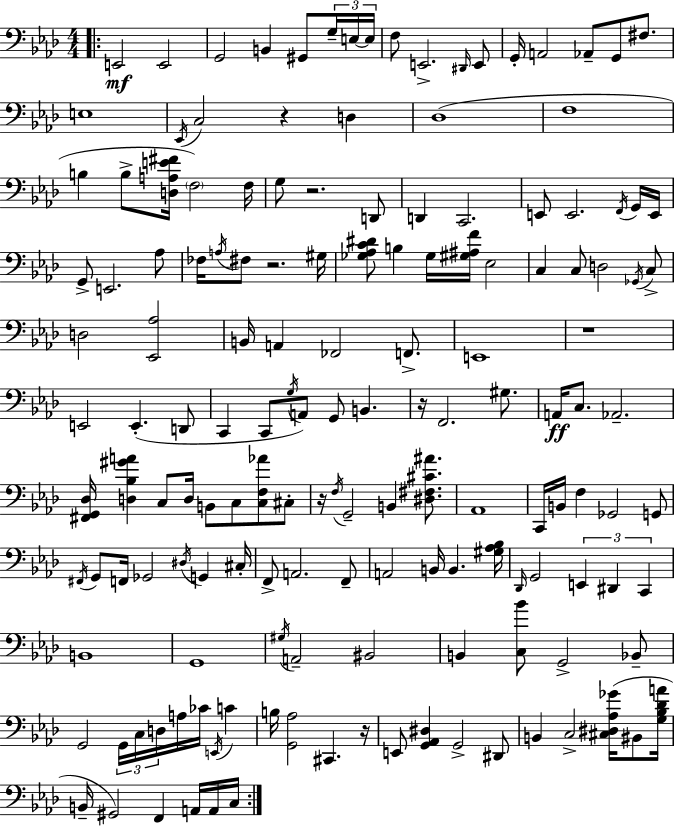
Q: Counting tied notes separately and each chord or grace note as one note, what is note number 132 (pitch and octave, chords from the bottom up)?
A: C#2